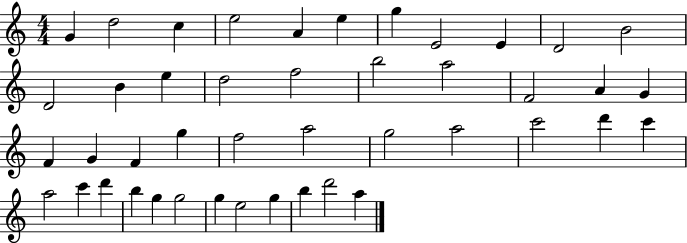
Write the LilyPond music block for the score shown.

{
  \clef treble
  \numericTimeSignature
  \time 4/4
  \key c \major
  g'4 d''2 c''4 | e''2 a'4 e''4 | g''4 e'2 e'4 | d'2 b'2 | \break d'2 b'4 e''4 | d''2 f''2 | b''2 a''2 | f'2 a'4 g'4 | \break f'4 g'4 f'4 g''4 | f''2 a''2 | g''2 a''2 | c'''2 d'''4 c'''4 | \break a''2 c'''4 d'''4 | b''4 g''4 g''2 | g''4 e''2 g''4 | b''4 d'''2 a''4 | \break \bar "|."
}